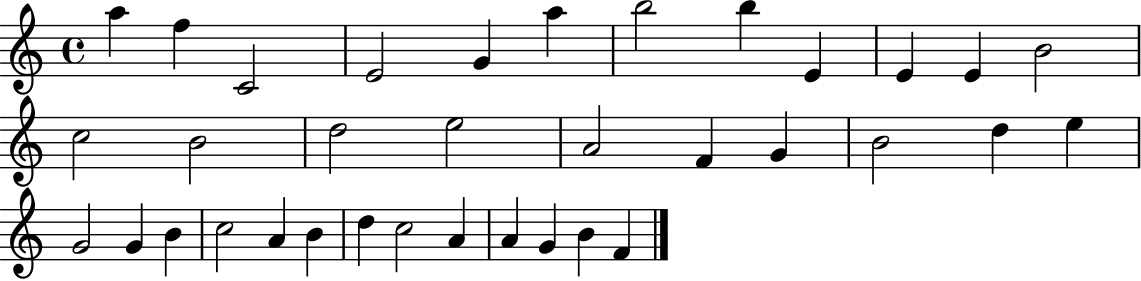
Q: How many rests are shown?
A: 0